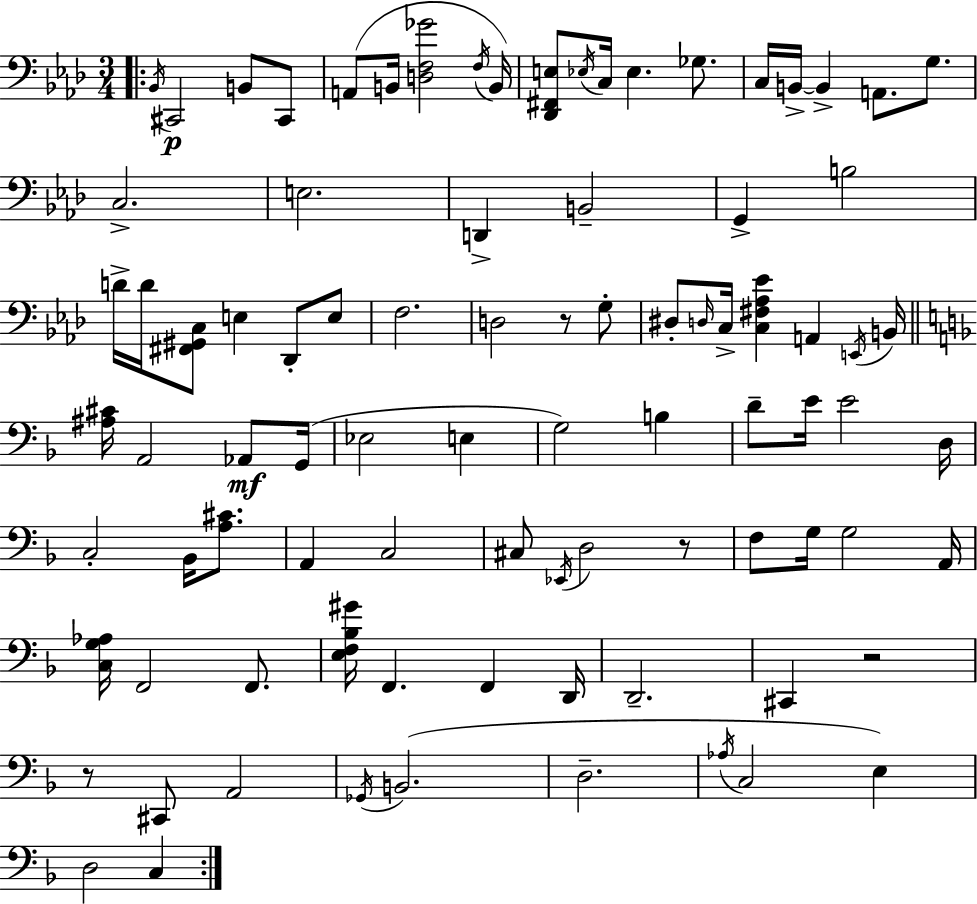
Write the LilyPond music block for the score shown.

{
  \clef bass
  \numericTimeSignature
  \time 3/4
  \key f \minor
  \repeat volta 2 { \bar ".|:" \acciaccatura { bes,16 }\p cis,2 b,8 cis,8 | a,8( b,16 <d f ges'>2 \acciaccatura { f16 } b,16) | <des, fis, e>8 \acciaccatura { ees16 } c16 ees4. ges8. | c16 b,16->~ b,4-> a,8. g8. | \break c2.-> | e2. | d,4-> b,2-- | g,4-> b2 | \break d'16-> d'16 <fis, gis, c>8 e4 des,8-. e8 | f2. | d2 r8 g8-. | dis8-. \grace { d16 } c16-> <c fis aes ees'>4 a,4 \acciaccatura { e,16 } b,16 | \break \bar "||" \break \key f \major <ais cis'>16 a,2 aes,8\mf g,16( | ees2 e4 | g2) b4 | d'8-- e'16 e'2 d16 | \break c2-. bes,16 <a cis'>8. | a,4 c2 | cis8 \acciaccatura { ees,16 } d2 r8 | f8 g16 g2 a,16 | \break <c g aes>16 f,2 f,8. | <e f bes gis'>16 f,4. f,4 d,16 | d,2.-- | cis,4 r2 | \break r8 cis,8 a,2 | \acciaccatura { ges,16 }( b,2. | d2.-- | \acciaccatura { aes16 } c2 e4) | \break d2 c4 | }
}